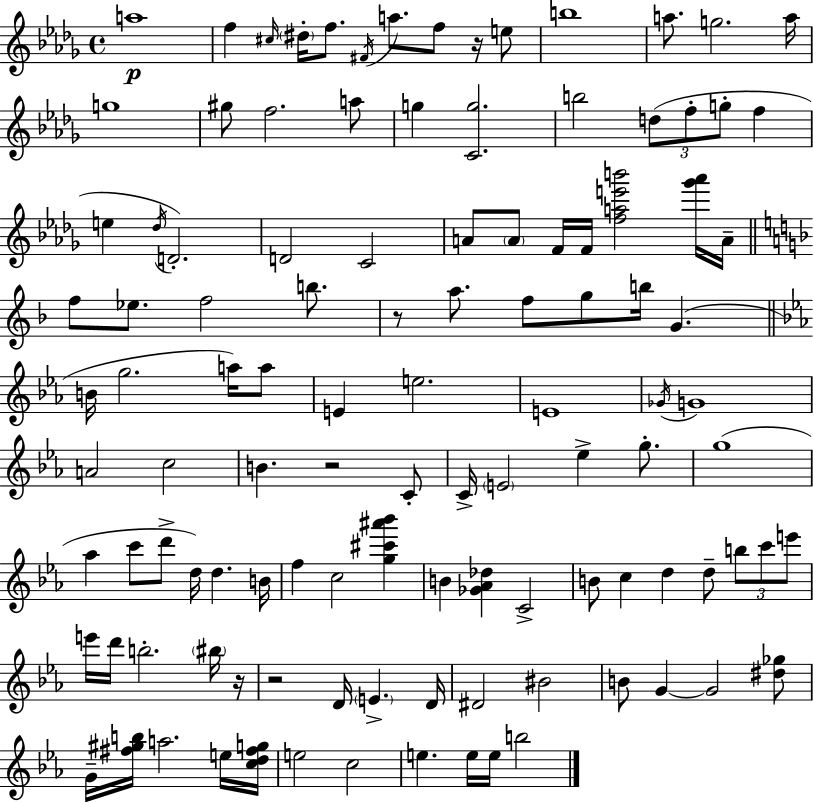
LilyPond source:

{
  \clef treble
  \time 4/4
  \defaultTimeSignature
  \key bes \minor
  a''1\p | f''4 \grace { cis''16 } \parenthesize dis''16-. f''8. \acciaccatura { fis'16 } a''8. f''8 r16 e''8 | b''1 | a''8. g''2. a''16 | \break g''1 | gis''8 f''2. a''8 | g''4 <c' g''>2. | b''2 \tuplet 3/2 { d''8( f''8-. g''8-. } f''4 | \break e''4 \acciaccatura { des''16 }) d'2.-. | d'2 c'2 | a'8 \parenthesize a'8 f'16 f'16 <f'' a'' e''' b'''>2 <ges''' aes'''>16 a'16-- | \bar "||" \break \key f \major f''8 ees''8. f''2 b''8. | r8 a''8. f''8 g''8 b''16 g'4.( | \bar "||" \break \key ees \major b'16 g''2. a''16) a''8 | e'4 e''2. | e'1 | \acciaccatura { ges'16 } g'1 | \break a'2 c''2 | b'4. r2 c'8-. | c'16-> \parenthesize e'2 ees''4-> g''8.-. | g''1( | \break aes''4 c'''8 d'''8-> d''16) d''4. b'16 | f''4 c''2 <g'' cis''' ais''' bes'''>4 | b'4 <ges' aes' des''>4 c'2-> | b'8 c''4 d''4 d''8-- \tuplet 3/2 { b''8 c'''8 e'''8 } | \break e'''16 d'''16 b''2.-. \parenthesize bis''16 r16 | r2 d'16 \parenthesize e'4.-> d'16 | dis'2 bis'2 | b'8 g'4~ g'2 <dis'' ges''>8 | \break g'16-- <fis'' gis'' b''>16 a''2. e''16 <c'' d'' fis'' g''>16 | e''2 c''2 | e''4. e''16 e''16 b''2 | \bar "|."
}